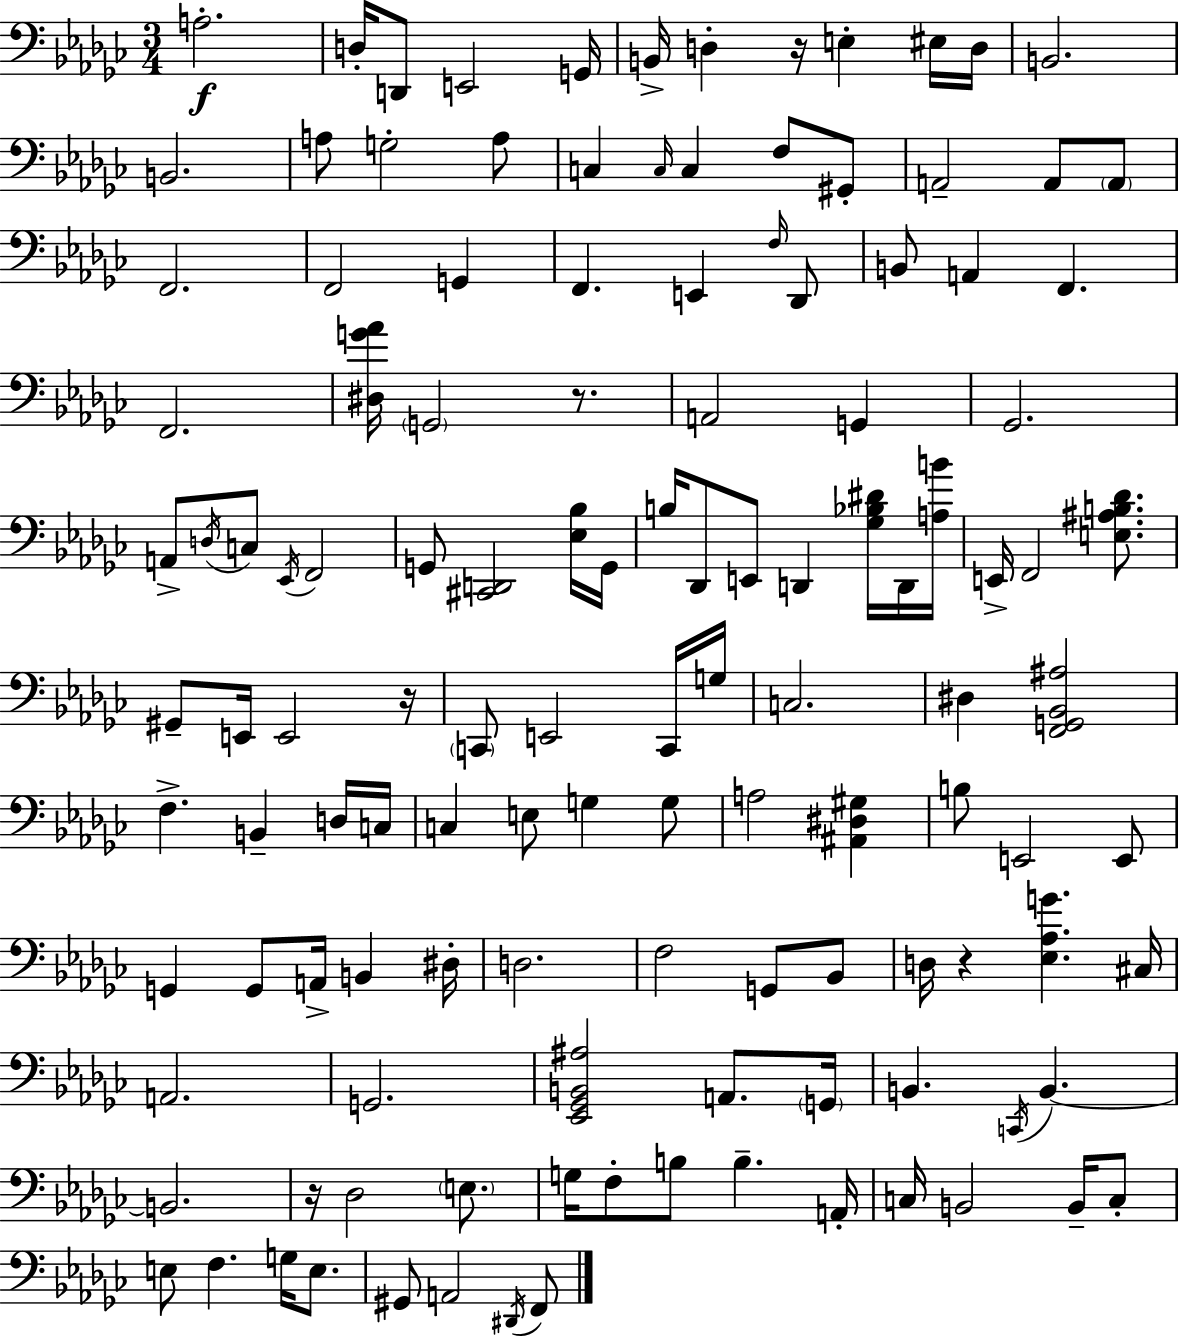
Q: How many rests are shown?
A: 5